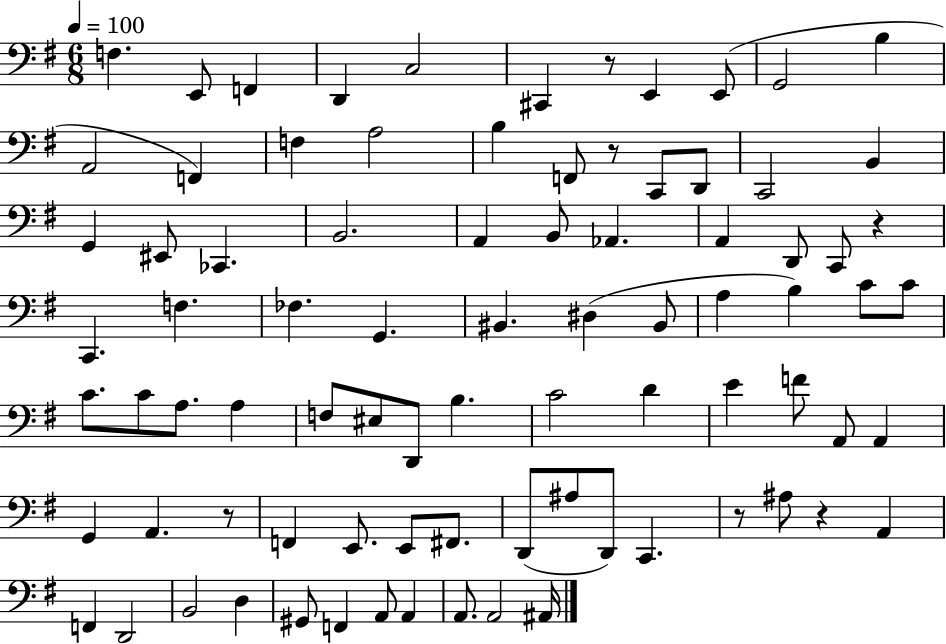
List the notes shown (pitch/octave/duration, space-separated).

F3/q. E2/e F2/q D2/q C3/h C#2/q R/e E2/q E2/e G2/h B3/q A2/h F2/q F3/q A3/h B3/q F2/e R/e C2/e D2/e C2/h B2/q G2/q E#2/e Cb2/q. B2/h. A2/q B2/e Ab2/q. A2/q D2/e C2/e R/q C2/q. F3/q. Fb3/q. G2/q. B#2/q. D#3/q B#2/e A3/q B3/q C4/e C4/e C4/e. C4/e A3/e. A3/q F3/e E#3/e D2/e B3/q. C4/h D4/q E4/q F4/e A2/e A2/q G2/q A2/q. R/e F2/q E2/e. E2/e F#2/e. D2/e A#3/e D2/e C2/q. R/e A#3/e R/q A2/q F2/q D2/h B2/h D3/q G#2/e F2/q A2/e A2/q A2/e. A2/h A#2/s